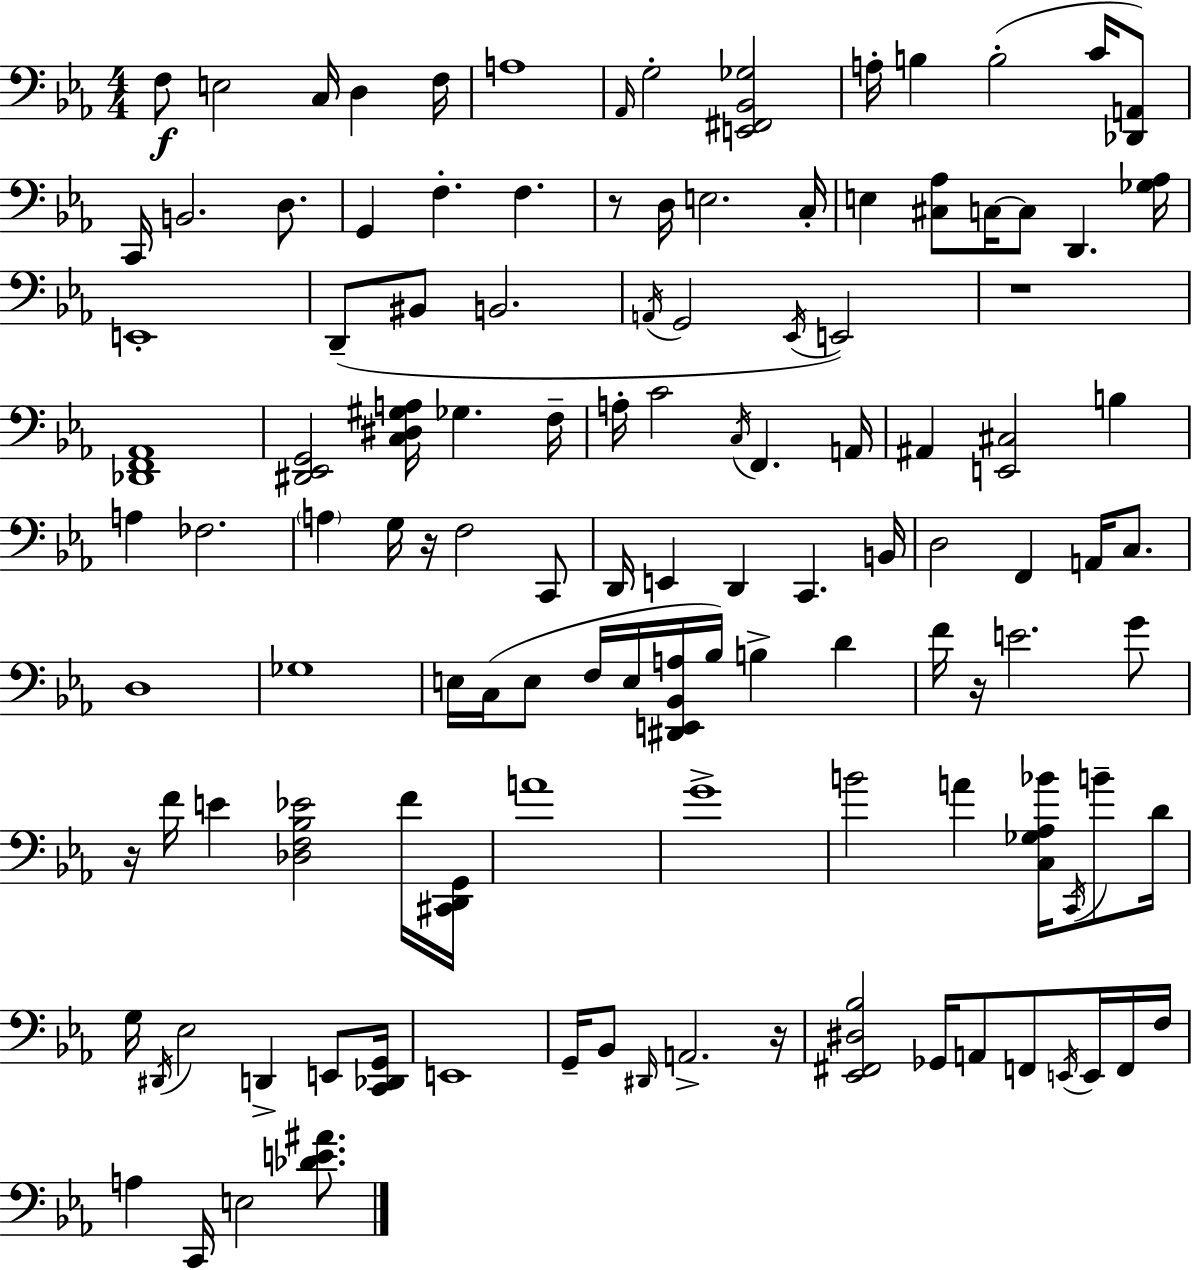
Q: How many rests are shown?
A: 6